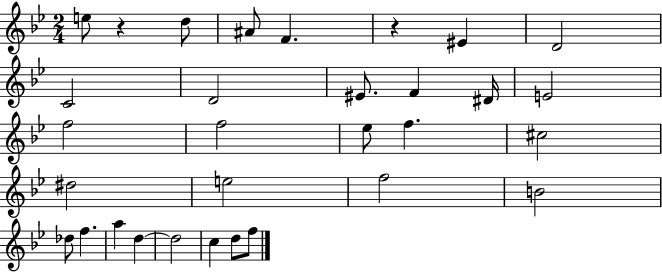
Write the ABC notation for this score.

X:1
T:
M:2/4
L:1/8
K:Bb
=e z2 d | ^A F3 | z2 ^E2 | D4 |
C4 | D4 | ^E3/2 F2 ^D/2 | =E4 |
f4 | f4 | e f3 | ^c4 |
^d4 | =e4 | f4 | =B4 |
_d f3 | a2 d2- | d4 | c2 d f |]